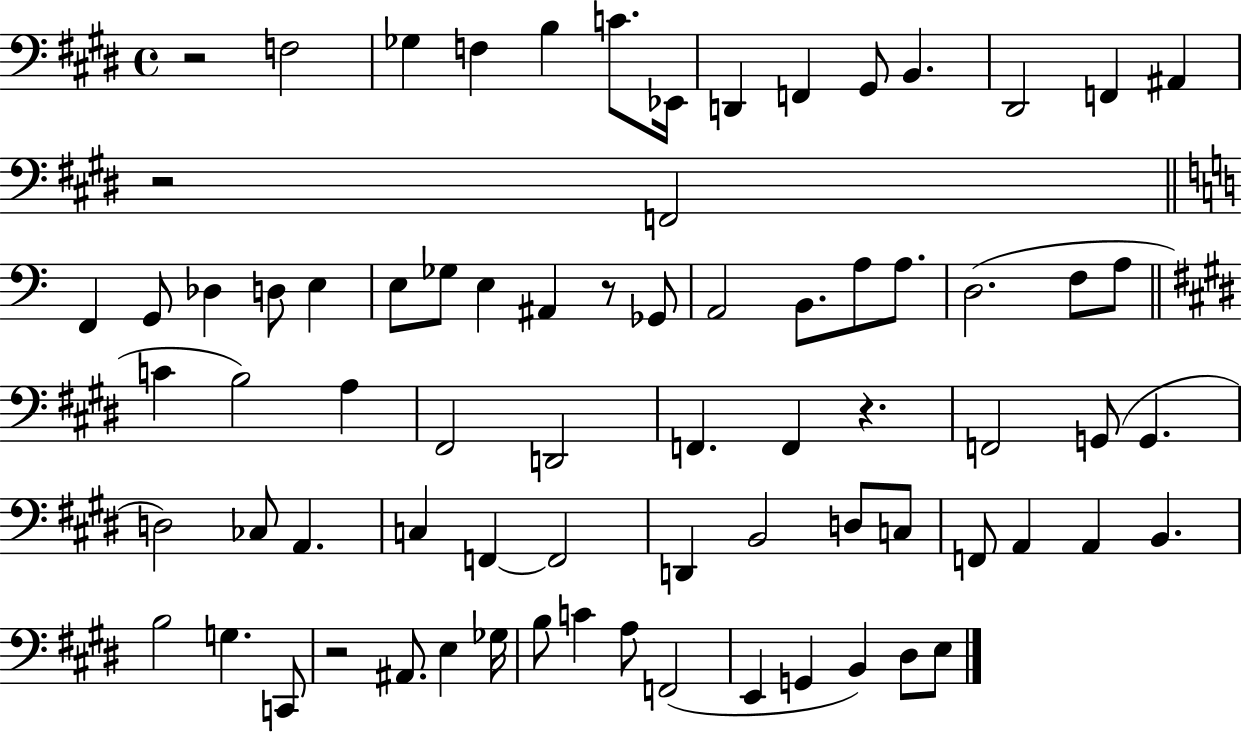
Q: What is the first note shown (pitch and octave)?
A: F3